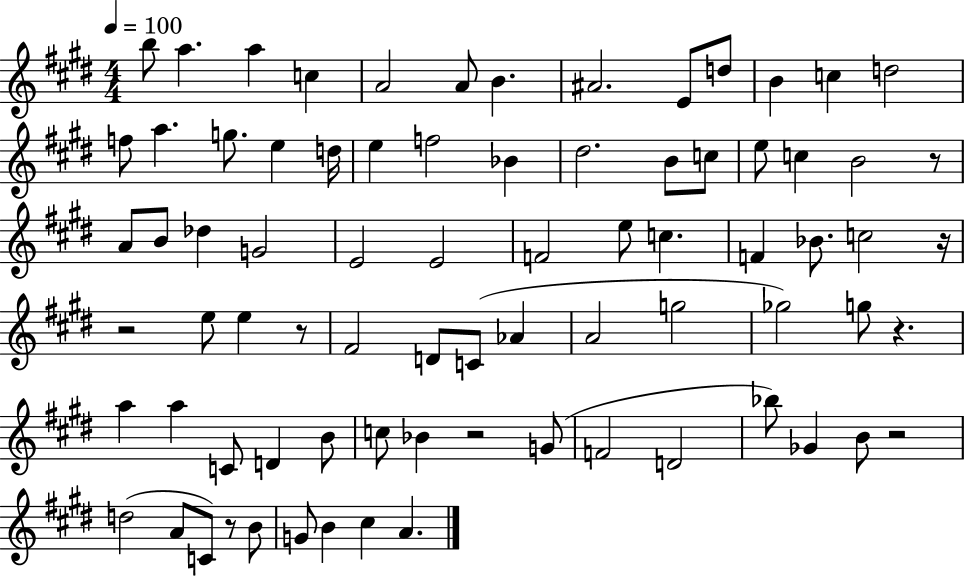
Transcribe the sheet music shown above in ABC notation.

X:1
T:
M:4/4
L:1/8
Q:1/4=100
K:E
b a3 a2 =c2 | A4 A B3 | ^A6 E =d | B2 =c2 =d4 |
=f a3 =g3/2 e2 =d/2 | e2 =f4 _B2 | d6 B =c | e =c2 B4 z |
A B _d2 =G4 | E4 E4 | =F4 e =c3 | =F2 _B3/2 =c4 z/2 |
z4 e e2 z | F4 =D (=C _A2 | A4 =g4 | _g4) =g z3 |
a2 a2 =C =D2 B | =c _B2 z4 (=G | =F4 =D4 | _b) _G2 =B z4 |
(=d4 A =C) z B | =G B2 c2 A3 |]